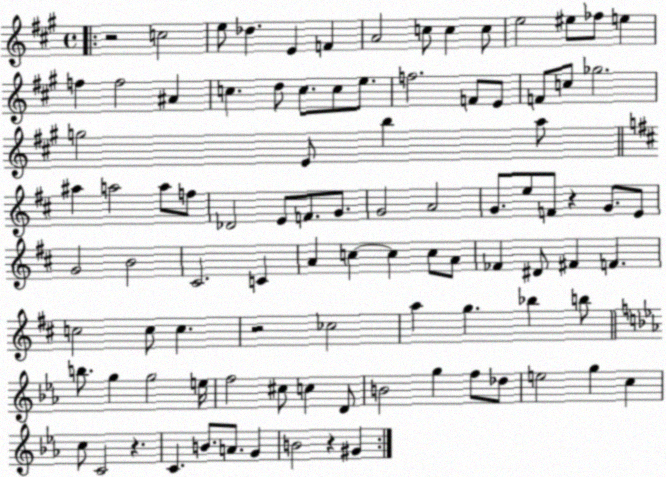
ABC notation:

X:1
T:
M:C
L:1/8
K:A
|: z4 =c4 | e _d3 E2 =F2 | A4 =c =c2 =c | e4 ^e _f =e2 |
=f2 =f4 ^A2 | =c3 d =c3/2 =c e3/2 | =f6 =F E | =F =c _g6 |
=g4 E b2 a ||
K:D
^a2 =a4 =a =f | _D4 E =F3/2 G3/2 | G4 A4 | G3/2 e =F z2 G3/2 E |
G4 B4 | C6 =C2 | A2 =c2- =c2 =c A | _F2 ^D ^F2 =F3 |
=c4 =c =c3 | z4 _c4 | a2 g3 _b2 =b ||
K:Eb
=b3/2 g2 g4 =e/2 | f4 ^c =c2 D | =B4 g2 f _d | =e4 g2 c2 |
c C4 z3 | C3 =B3/2 =A3/2 G2 | =B4 z2 ^G2 :|